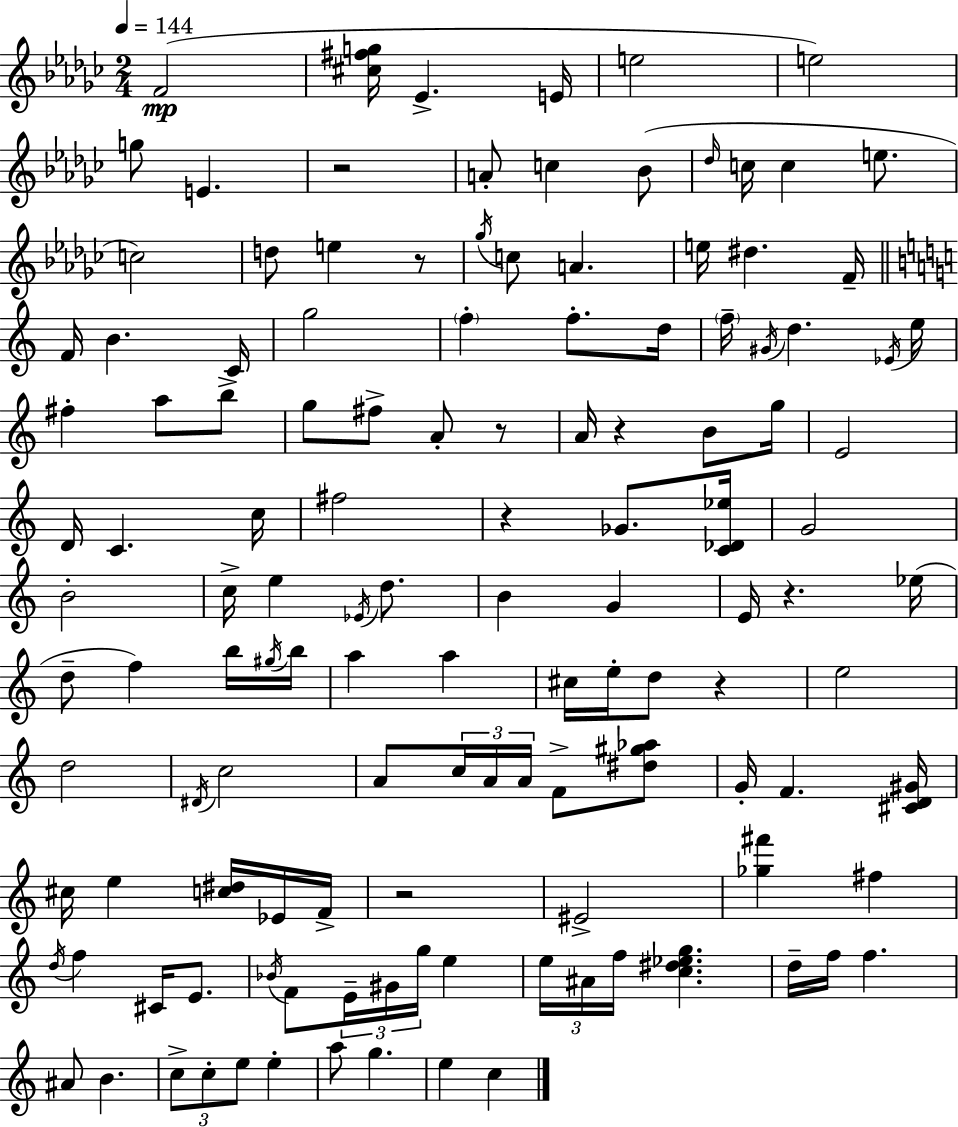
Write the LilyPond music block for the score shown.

{
  \clef treble
  \numericTimeSignature
  \time 2/4
  \key ees \minor
  \tempo 4 = 144
  f'2(\mp | <cis'' fis'' g''>16 ees'4.-> e'16 | e''2 | e''2) | \break g''8 e'4. | r2 | a'8-. c''4 bes'8( | \grace { des''16 } c''16 c''4 e''8. | \break c''2) | d''8 e''4 r8 | \acciaccatura { ges''16 } c''8 a'4. | e''16 dis''4. f'16-- | \break \bar "||" \break \key c \major f'16 b'4. c'16 | g''2 | \parenthesize f''4-. f''8.-. d''16 | \parenthesize f''16-- \acciaccatura { gis'16 } d''4. \acciaccatura { ees'16 } e''16 | \break fis''4-. a''8 b''8-> | g''8 fis''8-> a'8-. r8 | a'16 r4 b'8 g''16 | e'2 | \break d'16 c'4. c''16 | fis''2 | r4 ges'8. <c' des' ees''>16 | g'2 | \break b'2-. | c''16-> e''4 \acciaccatura { ees'16 } d''8. | b'4 g'4 | e'16 r4. ees''16( | \break d''8-- f''4) b''16 \acciaccatura { gis''16 } b''16 | a''4 a''4 | cis''16 e''16-. d''8 r4 | e''2 | \break d''2 | \acciaccatura { dis'16 } c''2 | a'8 \tuplet 3/2 { c''16 a'16 a'16 } f'8-> <dis'' gis'' aes''>8 | g'16-. f'4. <cis' d' gis'>16 | \break cis''16 e''4 <c'' dis''>16 ees'16 f'16-> | r2 | eis'2-> | <ges'' fis'''>4 fis''4 | \break \acciaccatura { d''16 } f''4 cis'16 e'8. | \acciaccatura { bes'16 } f'8 \tuplet 3/2 { e'16-- gis'16 g''16 } e''4 | \tuplet 3/2 { e''16 ais'16 f''16 } <c'' dis'' ees'' g''>4. | d''16-- f''16 f''4. | \break ais'8 b'4. | \tuplet 3/2 { c''8-> c''8-. e''8 } e''4-. | a''8 g''4. | e''4 c''4 | \break \bar "|."
}